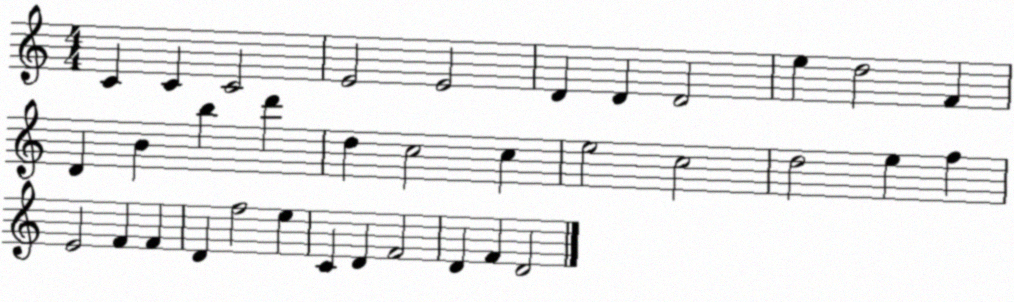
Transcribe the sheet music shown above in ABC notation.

X:1
T:
M:4/4
L:1/8
K:C
C2 C2 C4 | E4 E4 | D2 D2 D4 | e2 d4 F2 |
D2 B2 b2 d'2 | d2 c4 c2 | e4 c4 | d4 e2 f2 |
E4 F2 F2 | D2 f4 e2 | C2 D2 F4 | D2 F2 D4 |]